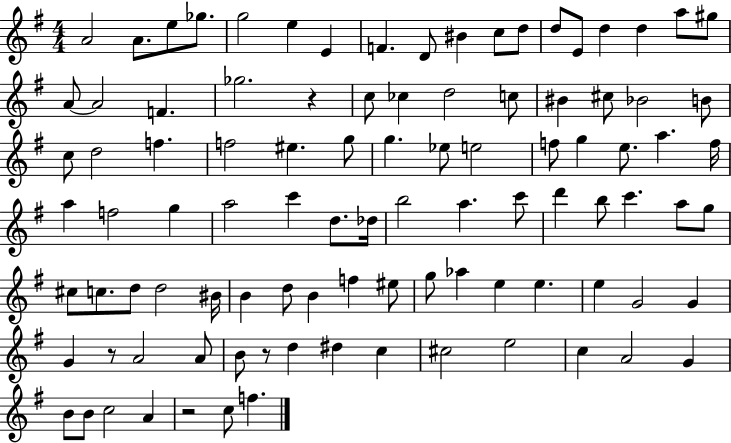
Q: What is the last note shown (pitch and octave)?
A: F5